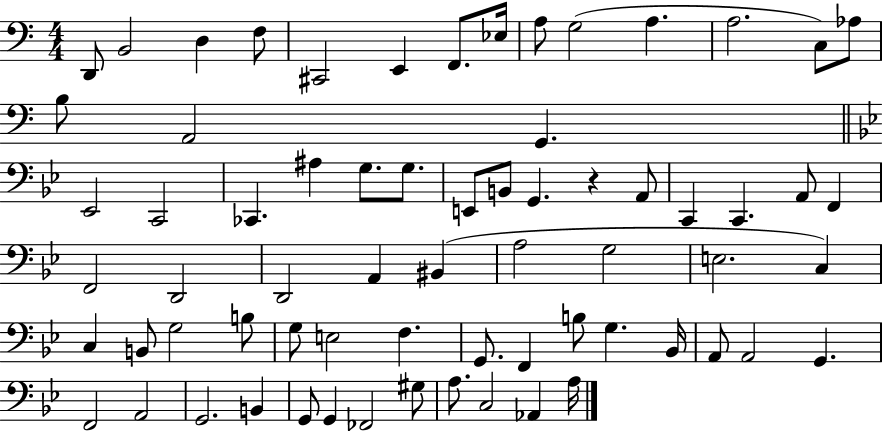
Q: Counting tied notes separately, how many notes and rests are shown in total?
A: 68